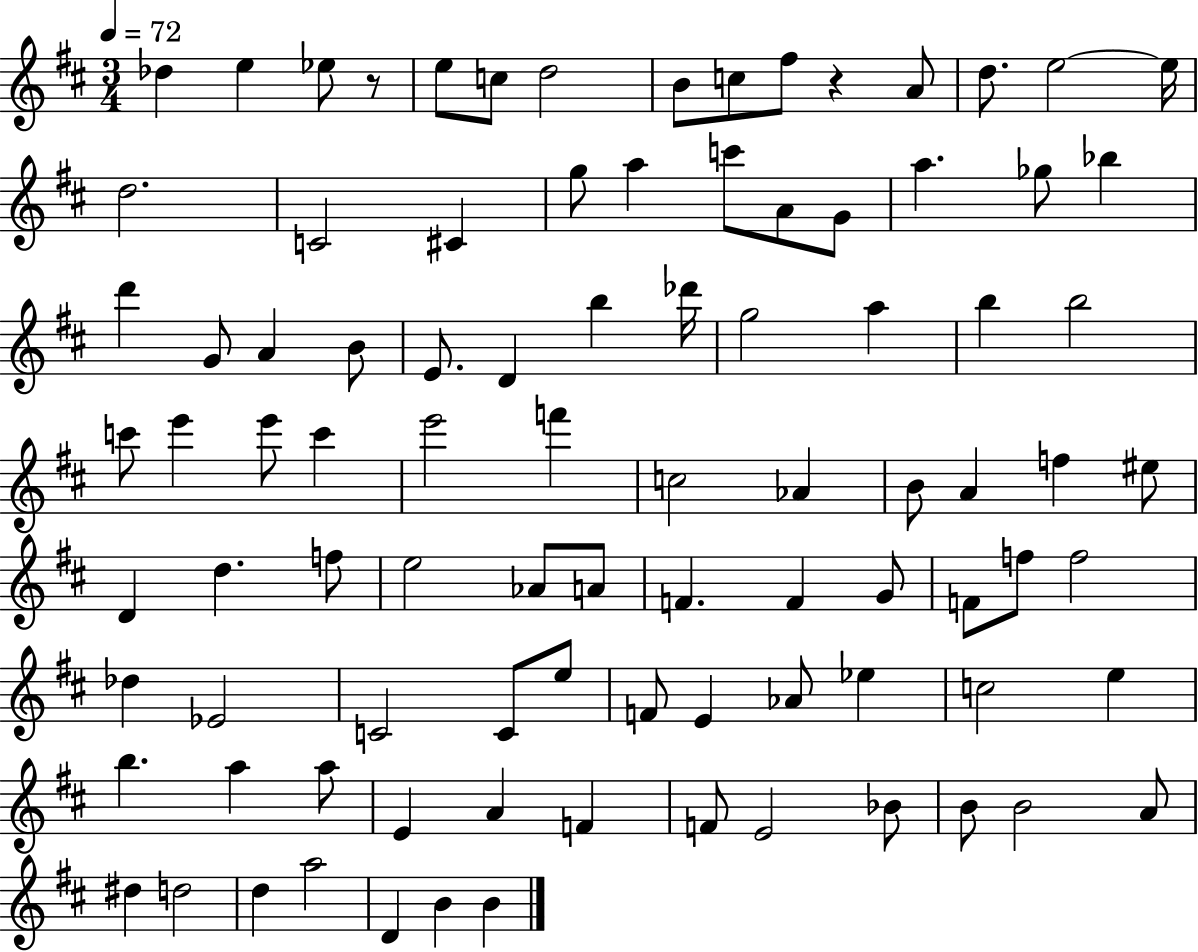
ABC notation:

X:1
T:
M:3/4
L:1/8
Q:1/4=72
K:D
_d2 e2 _e z | e =c d4 | B =c f z2 A | d3/2 e4- e/2 |
d6 | =C4 ^C2 | g a2 =c' A G | a3 _g _b2 |
d'2 G A2 B | E3/2 D2 b2 _d'/2 | g4 a2 | b2 b4 |
=c' e'2 e' =c'2 | e'4 =f'2 | =c4 _A2 | B A2 =f2 ^e |
D2 d3 =f | e4 _A =A | =F3 =F2 G | =F =f =f4 |
_d2 _E4 | =C4 =C e | =F E2 _A _e2 | =c4 e2 |
b3 a2 a | E2 A2 =F2 | =F E4 _B | B B4 A |
^d2 =d4 | d2 a4 | D2 B2 B2 |]